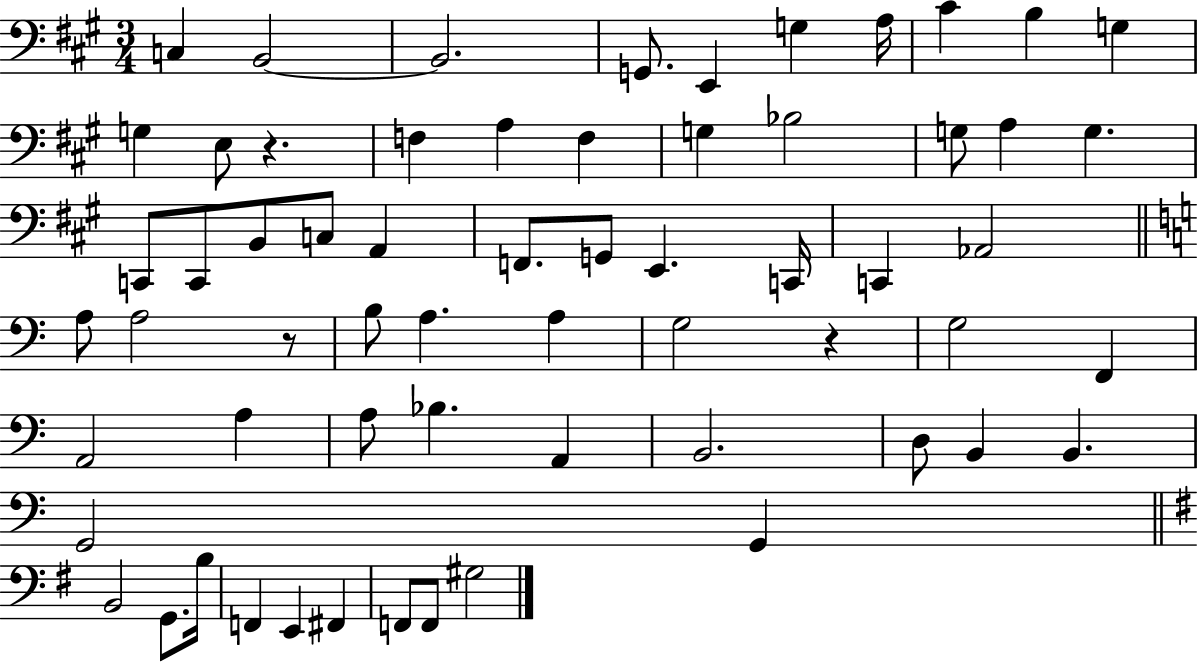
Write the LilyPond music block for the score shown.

{
  \clef bass
  \numericTimeSignature
  \time 3/4
  \key a \major
  c4 b,2~ | b,2. | g,8. e,4 g4 a16 | cis'4 b4 g4 | \break g4 e8 r4. | f4 a4 f4 | g4 bes2 | g8 a4 g4. | \break c,8 c,8 b,8 c8 a,4 | f,8. g,8 e,4. c,16 | c,4 aes,2 | \bar "||" \break \key a \minor a8 a2 r8 | b8 a4. a4 | g2 r4 | g2 f,4 | \break a,2 a4 | a8 bes4. a,4 | b,2. | d8 b,4 b,4. | \break g,2 g,4 | \bar "||" \break \key e \minor b,2 g,8. b16 | f,4 e,4 fis,4 | f,8 f,8 gis2 | \bar "|."
}